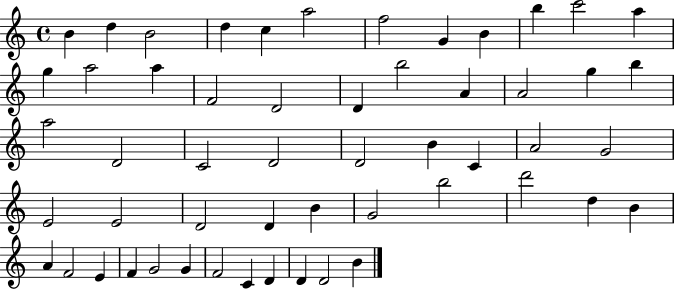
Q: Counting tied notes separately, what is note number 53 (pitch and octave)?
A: D4